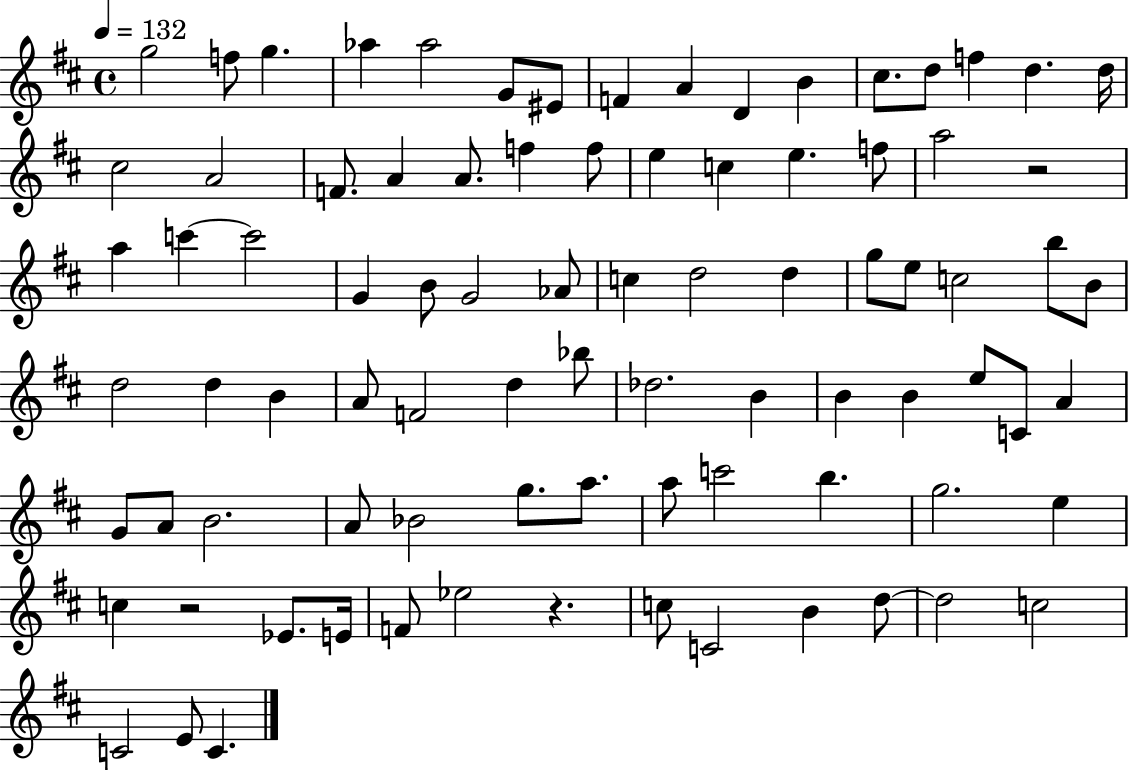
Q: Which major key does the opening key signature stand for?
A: D major